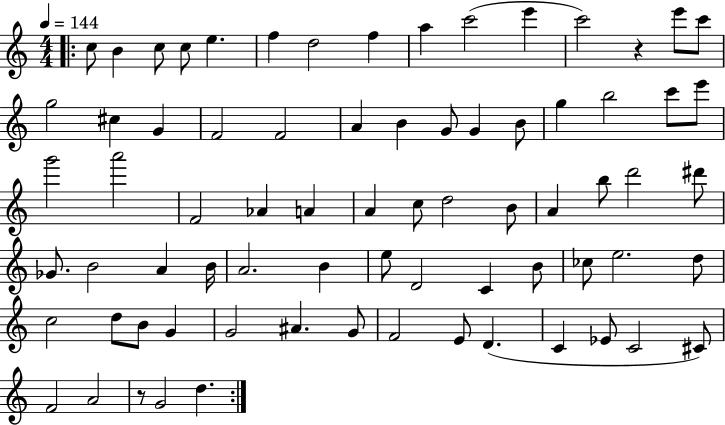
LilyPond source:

{
  \clef treble
  \numericTimeSignature
  \time 4/4
  \key c \major
  \tempo 4 = 144
  \repeat volta 2 { \bar ".|:" c''8 b'4 c''8 c''8 e''4. | f''4 d''2 f''4 | a''4 c'''2( e'''4 | c'''2) r4 e'''8 c'''8 | \break g''2 cis''4 g'4 | f'2 f'2 | a'4 b'4 g'8 g'4 b'8 | g''4 b''2 c'''8 e'''8 | \break g'''2 a'''2 | f'2 aes'4 a'4 | a'4 c''8 d''2 b'8 | a'4 b''8 d'''2 dis'''8 | \break ges'8. b'2 a'4 b'16 | a'2. b'4 | e''8 d'2 c'4 b'8 | ces''8 e''2. d''8 | \break c''2 d''8 b'8 g'4 | g'2 ais'4. g'8 | f'2 e'8 d'4.( | c'4 ees'8 c'2 cis'8) | \break f'2 a'2 | r8 g'2 d''4. | }
}